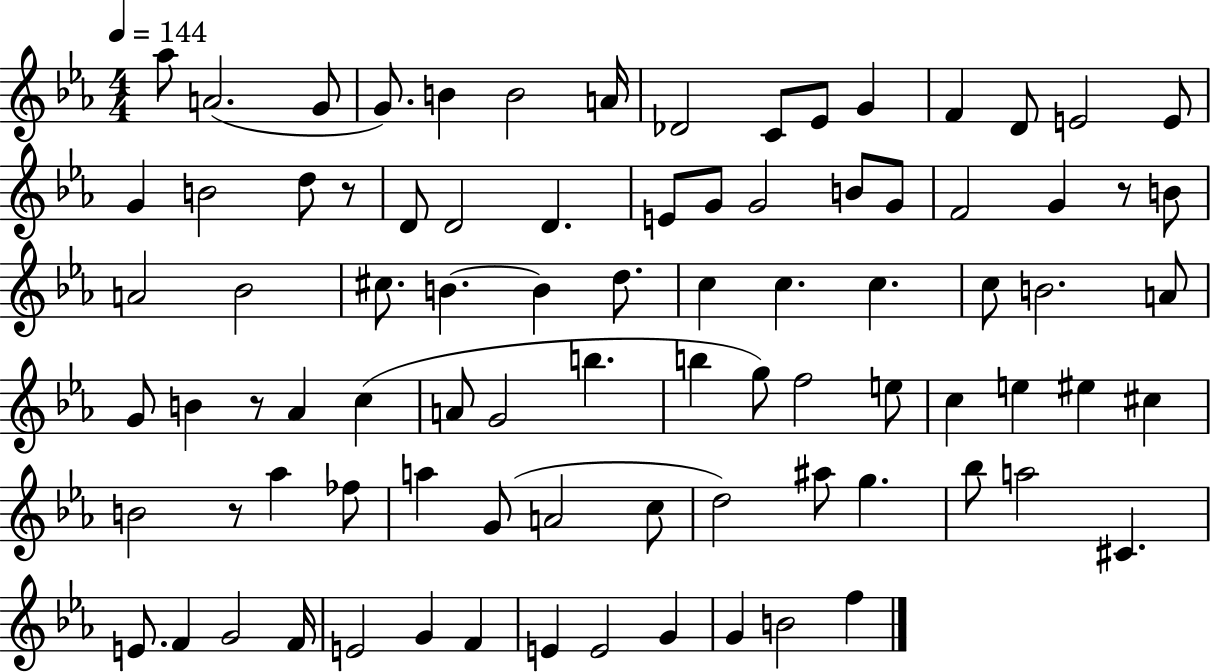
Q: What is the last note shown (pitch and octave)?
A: F5